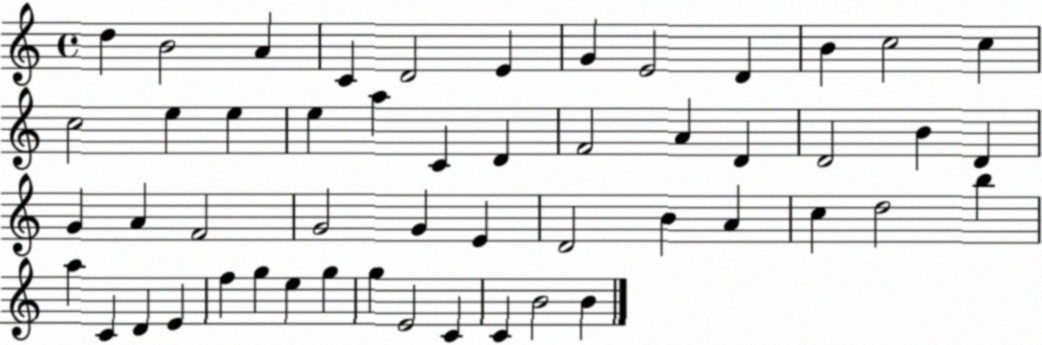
X:1
T:
M:C
L:1/8
K:C
d2 B4 A2 | C2 D4 E2 | G2 E4 D2 | B2 c4 c2 |
c4 e2 e2 | e2 a2 C2 D2 | F4 A2 D2 | D4 B2 D2 |
G2 A2 F4 | G4 G2 E2 | D4 B2 A2 | c2 d4 b2 |
a2 C2 D2 E2 | f2 g2 e2 g2 | g2 E4 C2 | C2 B4 B2 |]